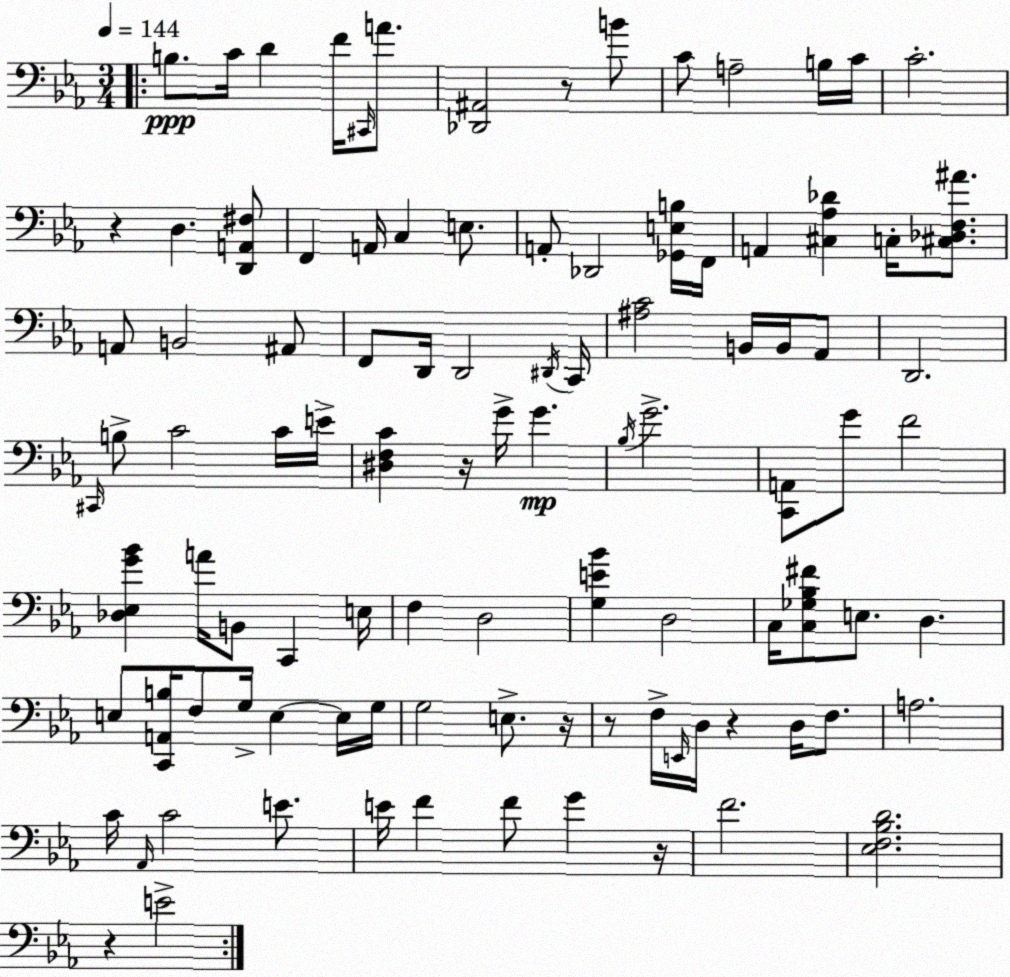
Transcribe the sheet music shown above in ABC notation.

X:1
T:
M:3/4
L:1/8
Q:1/4=144
K:Cm clef=bass
|: !ppp!=B,3/2 C/2 D2 F/2 {^C,,/2} =A3/2 | [_D,,^A,,]4 z =B | C !tenuto!=A,4 =B,/2 C/2 | .C6 |
z2 D,3 [D,,=A,,^F,] | F,,2 =A,,/2 C,2 =E,3/2 | .=A,, _D,,4 [_G,,=E,=B,]/2 F,,/2 | =A,,2 [^C,_A,_D]2 .=C,/2 [^C,_D,F,^A]3/2 |
=A,, =B,,4 ^A,, | F,, D,,/2 D,,4 {/^D,,/2} C,,/2 | [^A,C]4 =B,,/2 =B,,/2 _A,, | D,,6 |
{^C,,/2} !accent!=B, =C4 =C/2 !accent!=E/2 | [^D,F,C]2 z/2 !accent!G/2 !mp!G3 | {/B,/2} !accent!G6 | [C,,=A,,] G F4 |
[_D,E,GB]2 =A/2 =B,, C,,2 =E,/2 | F,2 D,4 | [G,=EB]2 D,4 | C,/2 [C,_G,B,^F] =E,3/2 D,3 |
=E, [C,,=A,,=B,]/2 F, !accent!G,/2 =E,2- =E,/2 G,/2 | G,4 !accent!=E,3/2 z/2 | z !accent!F,/2 {=E,,/2} D,/2 z2 D,/2 F,3/2 | =A,6 |
C/2 {A,,/2} C4 =E3/2 | =E/2 F2 F G2 z/2 | F6 | [E,F,B,D]6 |
z2 !accent!=E4 :|